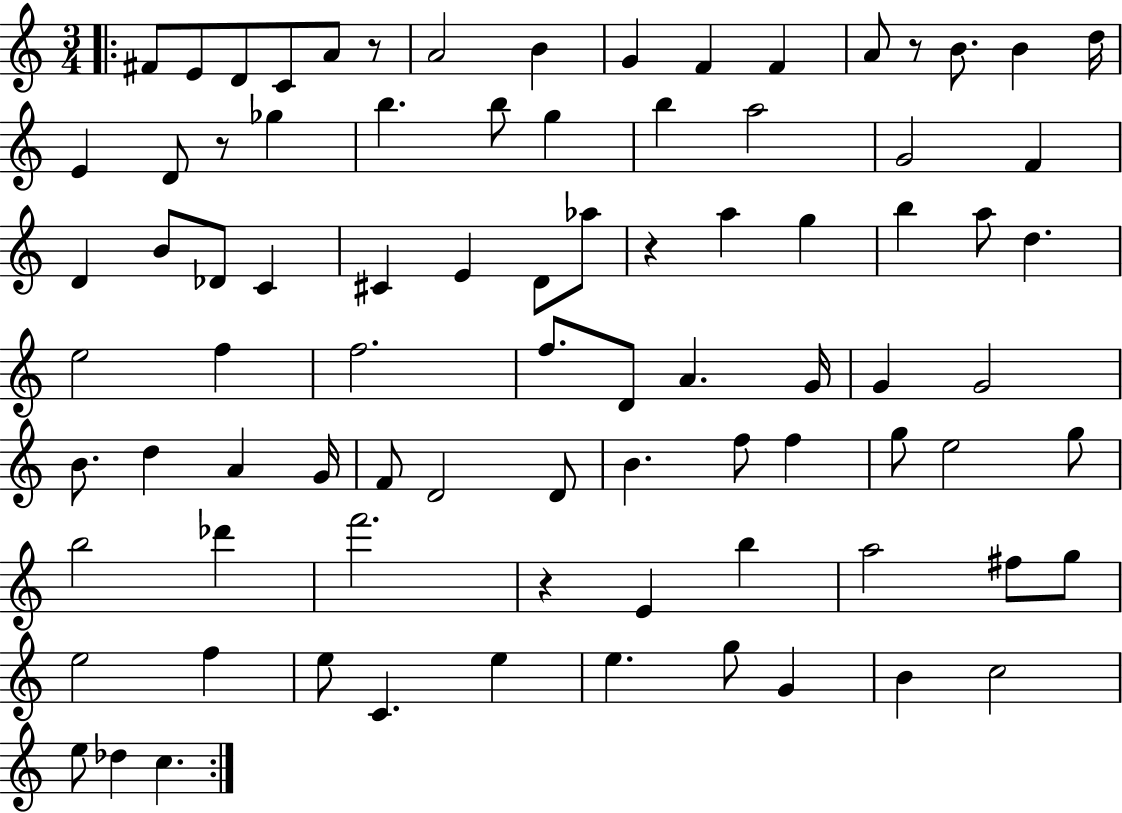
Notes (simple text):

F#4/e E4/e D4/e C4/e A4/e R/e A4/h B4/q G4/q F4/q F4/q A4/e R/e B4/e. B4/q D5/s E4/q D4/e R/e Gb5/q B5/q. B5/e G5/q B5/q A5/h G4/h F4/q D4/q B4/e Db4/e C4/q C#4/q E4/q D4/e Ab5/e R/q A5/q G5/q B5/q A5/e D5/q. E5/h F5/q F5/h. F5/e. D4/e A4/q. G4/s G4/q G4/h B4/e. D5/q A4/q G4/s F4/e D4/h D4/e B4/q. F5/e F5/q G5/e E5/h G5/e B5/h Db6/q F6/h. R/q E4/q B5/q A5/h F#5/e G5/e E5/h F5/q E5/e C4/q. E5/q E5/q. G5/e G4/q B4/q C5/h E5/e Db5/q C5/q.